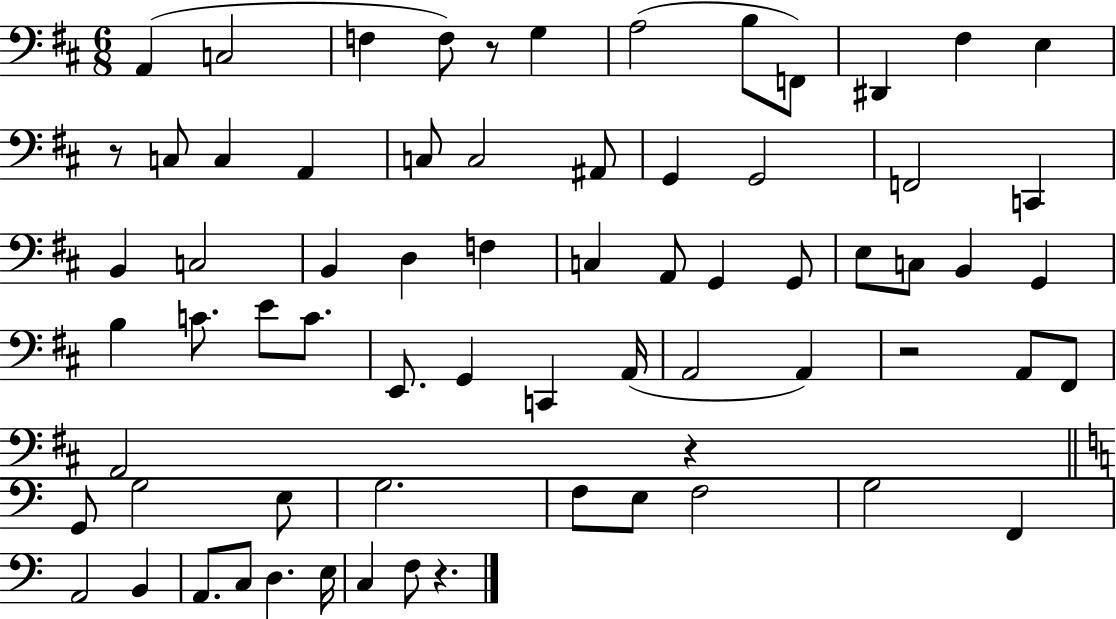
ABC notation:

X:1
T:
M:6/8
L:1/8
K:D clef=bass
(A,,2 =C,4 | =F,2 =F,) z G,2 | (A,4 B, =F,,) | ^D,,2 F,2 E,2 |
z =C, =C,2 A,,2 | =C, =C,4 ^A,, | G,,2 G,,4 | =F,,4 =C,,2 |
B,,2 =C,4 | B,,2 D,2 =F,2 | =C,2 A,, G,,2 G,, | E, =C, B,,2 G,,2 |
B,2 =C3/2 E =C3/2 | E,,3/2 G,,2 =C,,2 (A,,/2 | A,,4 A,,2) | z4 A,, F,, |
A,,4 z2 ||
K:C clef=bass
G,, G,4 E, | G,6 | F, E, F,4 | G,4 F,,2 |
A,,4 B,,2 | A,,3/2 C, D,3 E,/2 | C,2 F, z3 |]